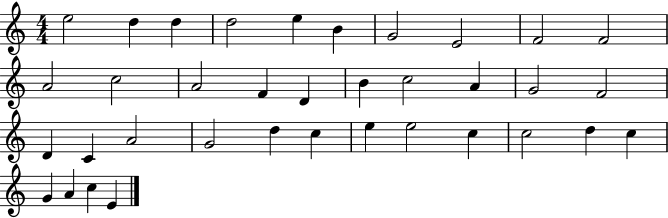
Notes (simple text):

E5/h D5/q D5/q D5/h E5/q B4/q G4/h E4/h F4/h F4/h A4/h C5/h A4/h F4/q D4/q B4/q C5/h A4/q G4/h F4/h D4/q C4/q A4/h G4/h D5/q C5/q E5/q E5/h C5/q C5/h D5/q C5/q G4/q A4/q C5/q E4/q